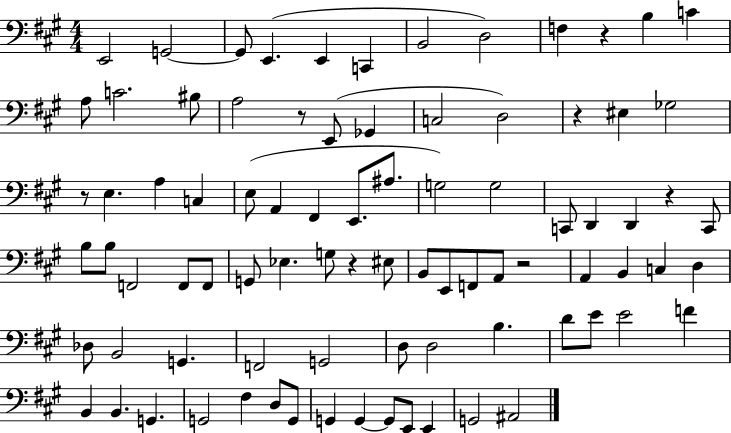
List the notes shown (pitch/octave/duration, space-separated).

E2/h G2/h G2/e E2/q. E2/q C2/q B2/h D3/h F3/q R/q B3/q C4/q A3/e C4/h. B#3/e A3/h R/e E2/e Gb2/q C3/h D3/h R/q E#3/q Gb3/h R/e E3/q. A3/q C3/q E3/e A2/q F#2/q E2/e. A#3/e. G3/h G3/h C2/e D2/q D2/q R/q C2/e B3/e B3/e F2/h F2/e F2/e G2/e Eb3/q. G3/e R/q E#3/e B2/e E2/e F2/e A2/e R/h A2/q B2/q C3/q D3/q Db3/e B2/h G2/q. F2/h G2/h D3/e D3/h B3/q. D4/e E4/e E4/h F4/q B2/q B2/q. G2/q. G2/h F#3/q D3/e G2/e G2/q G2/q G2/e E2/e E2/q G2/h A#2/h